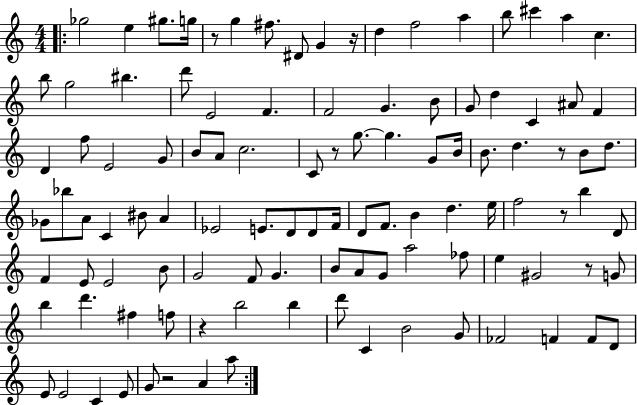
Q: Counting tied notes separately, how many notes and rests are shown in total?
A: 108